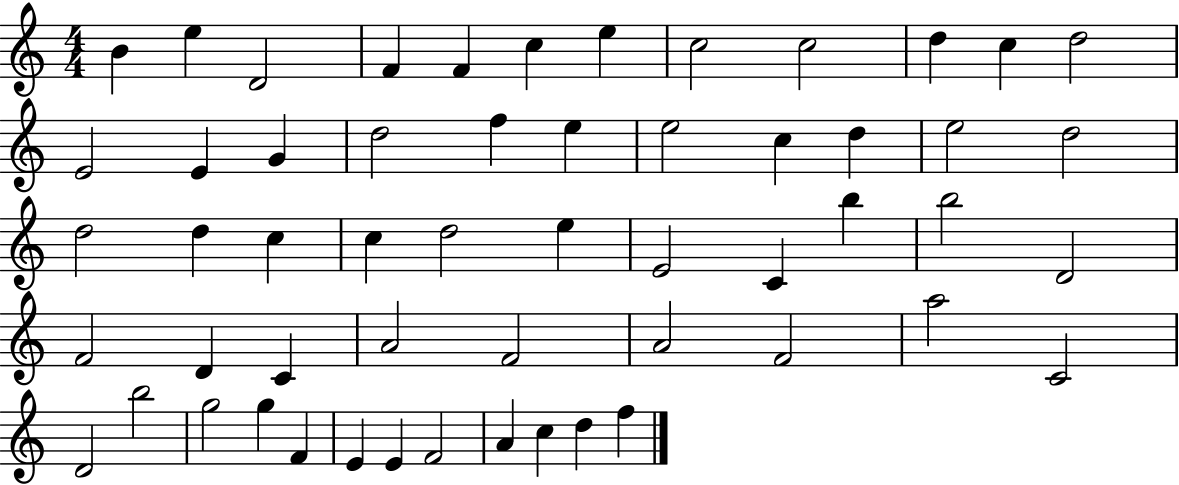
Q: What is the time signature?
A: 4/4